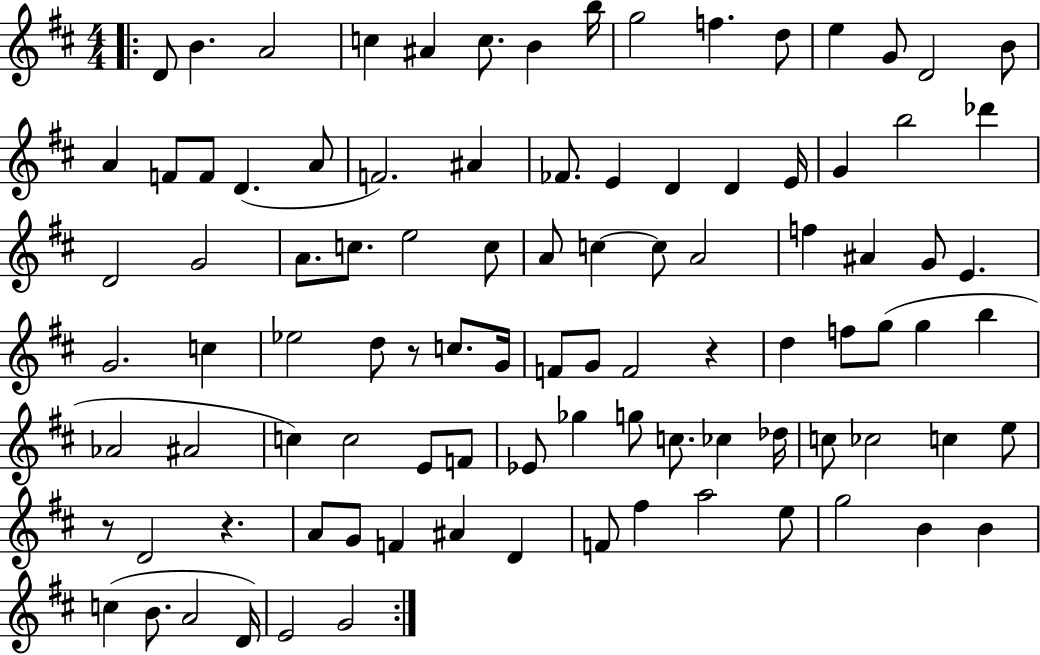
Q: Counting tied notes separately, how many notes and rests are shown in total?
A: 97